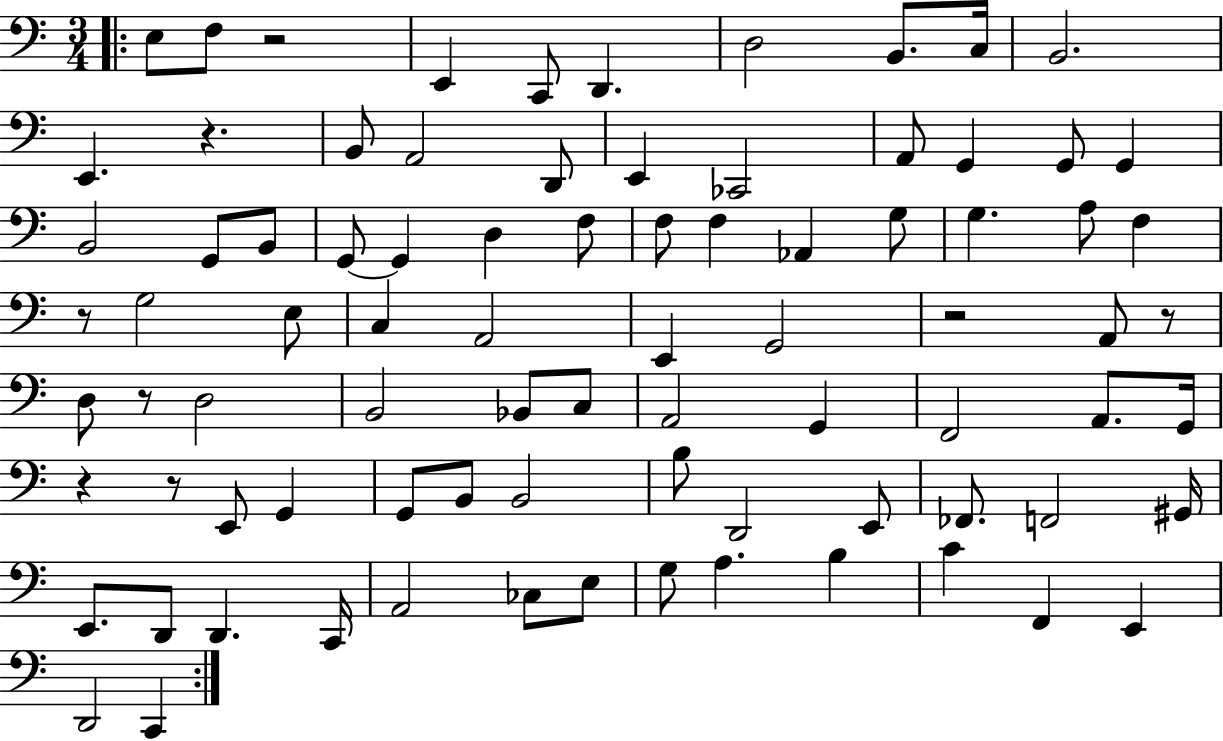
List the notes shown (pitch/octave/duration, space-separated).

E3/e F3/e R/h E2/q C2/e D2/q. D3/h B2/e. C3/s B2/h. E2/q. R/q. B2/e A2/h D2/e E2/q Cb2/h A2/e G2/q G2/e G2/q B2/h G2/e B2/e G2/e G2/q D3/q F3/e F3/e F3/q Ab2/q G3/e G3/q. A3/e F3/q R/e G3/h E3/e C3/q A2/h E2/q G2/h R/h A2/e R/e D3/e R/e D3/h B2/h Bb2/e C3/e A2/h G2/q F2/h A2/e. G2/s R/q R/e E2/e G2/q G2/e B2/e B2/h B3/e D2/h E2/e Fb2/e. F2/h G#2/s E2/e. D2/e D2/q. C2/s A2/h Cb3/e E3/e G3/e A3/q. B3/q C4/q F2/q E2/q D2/h C2/q